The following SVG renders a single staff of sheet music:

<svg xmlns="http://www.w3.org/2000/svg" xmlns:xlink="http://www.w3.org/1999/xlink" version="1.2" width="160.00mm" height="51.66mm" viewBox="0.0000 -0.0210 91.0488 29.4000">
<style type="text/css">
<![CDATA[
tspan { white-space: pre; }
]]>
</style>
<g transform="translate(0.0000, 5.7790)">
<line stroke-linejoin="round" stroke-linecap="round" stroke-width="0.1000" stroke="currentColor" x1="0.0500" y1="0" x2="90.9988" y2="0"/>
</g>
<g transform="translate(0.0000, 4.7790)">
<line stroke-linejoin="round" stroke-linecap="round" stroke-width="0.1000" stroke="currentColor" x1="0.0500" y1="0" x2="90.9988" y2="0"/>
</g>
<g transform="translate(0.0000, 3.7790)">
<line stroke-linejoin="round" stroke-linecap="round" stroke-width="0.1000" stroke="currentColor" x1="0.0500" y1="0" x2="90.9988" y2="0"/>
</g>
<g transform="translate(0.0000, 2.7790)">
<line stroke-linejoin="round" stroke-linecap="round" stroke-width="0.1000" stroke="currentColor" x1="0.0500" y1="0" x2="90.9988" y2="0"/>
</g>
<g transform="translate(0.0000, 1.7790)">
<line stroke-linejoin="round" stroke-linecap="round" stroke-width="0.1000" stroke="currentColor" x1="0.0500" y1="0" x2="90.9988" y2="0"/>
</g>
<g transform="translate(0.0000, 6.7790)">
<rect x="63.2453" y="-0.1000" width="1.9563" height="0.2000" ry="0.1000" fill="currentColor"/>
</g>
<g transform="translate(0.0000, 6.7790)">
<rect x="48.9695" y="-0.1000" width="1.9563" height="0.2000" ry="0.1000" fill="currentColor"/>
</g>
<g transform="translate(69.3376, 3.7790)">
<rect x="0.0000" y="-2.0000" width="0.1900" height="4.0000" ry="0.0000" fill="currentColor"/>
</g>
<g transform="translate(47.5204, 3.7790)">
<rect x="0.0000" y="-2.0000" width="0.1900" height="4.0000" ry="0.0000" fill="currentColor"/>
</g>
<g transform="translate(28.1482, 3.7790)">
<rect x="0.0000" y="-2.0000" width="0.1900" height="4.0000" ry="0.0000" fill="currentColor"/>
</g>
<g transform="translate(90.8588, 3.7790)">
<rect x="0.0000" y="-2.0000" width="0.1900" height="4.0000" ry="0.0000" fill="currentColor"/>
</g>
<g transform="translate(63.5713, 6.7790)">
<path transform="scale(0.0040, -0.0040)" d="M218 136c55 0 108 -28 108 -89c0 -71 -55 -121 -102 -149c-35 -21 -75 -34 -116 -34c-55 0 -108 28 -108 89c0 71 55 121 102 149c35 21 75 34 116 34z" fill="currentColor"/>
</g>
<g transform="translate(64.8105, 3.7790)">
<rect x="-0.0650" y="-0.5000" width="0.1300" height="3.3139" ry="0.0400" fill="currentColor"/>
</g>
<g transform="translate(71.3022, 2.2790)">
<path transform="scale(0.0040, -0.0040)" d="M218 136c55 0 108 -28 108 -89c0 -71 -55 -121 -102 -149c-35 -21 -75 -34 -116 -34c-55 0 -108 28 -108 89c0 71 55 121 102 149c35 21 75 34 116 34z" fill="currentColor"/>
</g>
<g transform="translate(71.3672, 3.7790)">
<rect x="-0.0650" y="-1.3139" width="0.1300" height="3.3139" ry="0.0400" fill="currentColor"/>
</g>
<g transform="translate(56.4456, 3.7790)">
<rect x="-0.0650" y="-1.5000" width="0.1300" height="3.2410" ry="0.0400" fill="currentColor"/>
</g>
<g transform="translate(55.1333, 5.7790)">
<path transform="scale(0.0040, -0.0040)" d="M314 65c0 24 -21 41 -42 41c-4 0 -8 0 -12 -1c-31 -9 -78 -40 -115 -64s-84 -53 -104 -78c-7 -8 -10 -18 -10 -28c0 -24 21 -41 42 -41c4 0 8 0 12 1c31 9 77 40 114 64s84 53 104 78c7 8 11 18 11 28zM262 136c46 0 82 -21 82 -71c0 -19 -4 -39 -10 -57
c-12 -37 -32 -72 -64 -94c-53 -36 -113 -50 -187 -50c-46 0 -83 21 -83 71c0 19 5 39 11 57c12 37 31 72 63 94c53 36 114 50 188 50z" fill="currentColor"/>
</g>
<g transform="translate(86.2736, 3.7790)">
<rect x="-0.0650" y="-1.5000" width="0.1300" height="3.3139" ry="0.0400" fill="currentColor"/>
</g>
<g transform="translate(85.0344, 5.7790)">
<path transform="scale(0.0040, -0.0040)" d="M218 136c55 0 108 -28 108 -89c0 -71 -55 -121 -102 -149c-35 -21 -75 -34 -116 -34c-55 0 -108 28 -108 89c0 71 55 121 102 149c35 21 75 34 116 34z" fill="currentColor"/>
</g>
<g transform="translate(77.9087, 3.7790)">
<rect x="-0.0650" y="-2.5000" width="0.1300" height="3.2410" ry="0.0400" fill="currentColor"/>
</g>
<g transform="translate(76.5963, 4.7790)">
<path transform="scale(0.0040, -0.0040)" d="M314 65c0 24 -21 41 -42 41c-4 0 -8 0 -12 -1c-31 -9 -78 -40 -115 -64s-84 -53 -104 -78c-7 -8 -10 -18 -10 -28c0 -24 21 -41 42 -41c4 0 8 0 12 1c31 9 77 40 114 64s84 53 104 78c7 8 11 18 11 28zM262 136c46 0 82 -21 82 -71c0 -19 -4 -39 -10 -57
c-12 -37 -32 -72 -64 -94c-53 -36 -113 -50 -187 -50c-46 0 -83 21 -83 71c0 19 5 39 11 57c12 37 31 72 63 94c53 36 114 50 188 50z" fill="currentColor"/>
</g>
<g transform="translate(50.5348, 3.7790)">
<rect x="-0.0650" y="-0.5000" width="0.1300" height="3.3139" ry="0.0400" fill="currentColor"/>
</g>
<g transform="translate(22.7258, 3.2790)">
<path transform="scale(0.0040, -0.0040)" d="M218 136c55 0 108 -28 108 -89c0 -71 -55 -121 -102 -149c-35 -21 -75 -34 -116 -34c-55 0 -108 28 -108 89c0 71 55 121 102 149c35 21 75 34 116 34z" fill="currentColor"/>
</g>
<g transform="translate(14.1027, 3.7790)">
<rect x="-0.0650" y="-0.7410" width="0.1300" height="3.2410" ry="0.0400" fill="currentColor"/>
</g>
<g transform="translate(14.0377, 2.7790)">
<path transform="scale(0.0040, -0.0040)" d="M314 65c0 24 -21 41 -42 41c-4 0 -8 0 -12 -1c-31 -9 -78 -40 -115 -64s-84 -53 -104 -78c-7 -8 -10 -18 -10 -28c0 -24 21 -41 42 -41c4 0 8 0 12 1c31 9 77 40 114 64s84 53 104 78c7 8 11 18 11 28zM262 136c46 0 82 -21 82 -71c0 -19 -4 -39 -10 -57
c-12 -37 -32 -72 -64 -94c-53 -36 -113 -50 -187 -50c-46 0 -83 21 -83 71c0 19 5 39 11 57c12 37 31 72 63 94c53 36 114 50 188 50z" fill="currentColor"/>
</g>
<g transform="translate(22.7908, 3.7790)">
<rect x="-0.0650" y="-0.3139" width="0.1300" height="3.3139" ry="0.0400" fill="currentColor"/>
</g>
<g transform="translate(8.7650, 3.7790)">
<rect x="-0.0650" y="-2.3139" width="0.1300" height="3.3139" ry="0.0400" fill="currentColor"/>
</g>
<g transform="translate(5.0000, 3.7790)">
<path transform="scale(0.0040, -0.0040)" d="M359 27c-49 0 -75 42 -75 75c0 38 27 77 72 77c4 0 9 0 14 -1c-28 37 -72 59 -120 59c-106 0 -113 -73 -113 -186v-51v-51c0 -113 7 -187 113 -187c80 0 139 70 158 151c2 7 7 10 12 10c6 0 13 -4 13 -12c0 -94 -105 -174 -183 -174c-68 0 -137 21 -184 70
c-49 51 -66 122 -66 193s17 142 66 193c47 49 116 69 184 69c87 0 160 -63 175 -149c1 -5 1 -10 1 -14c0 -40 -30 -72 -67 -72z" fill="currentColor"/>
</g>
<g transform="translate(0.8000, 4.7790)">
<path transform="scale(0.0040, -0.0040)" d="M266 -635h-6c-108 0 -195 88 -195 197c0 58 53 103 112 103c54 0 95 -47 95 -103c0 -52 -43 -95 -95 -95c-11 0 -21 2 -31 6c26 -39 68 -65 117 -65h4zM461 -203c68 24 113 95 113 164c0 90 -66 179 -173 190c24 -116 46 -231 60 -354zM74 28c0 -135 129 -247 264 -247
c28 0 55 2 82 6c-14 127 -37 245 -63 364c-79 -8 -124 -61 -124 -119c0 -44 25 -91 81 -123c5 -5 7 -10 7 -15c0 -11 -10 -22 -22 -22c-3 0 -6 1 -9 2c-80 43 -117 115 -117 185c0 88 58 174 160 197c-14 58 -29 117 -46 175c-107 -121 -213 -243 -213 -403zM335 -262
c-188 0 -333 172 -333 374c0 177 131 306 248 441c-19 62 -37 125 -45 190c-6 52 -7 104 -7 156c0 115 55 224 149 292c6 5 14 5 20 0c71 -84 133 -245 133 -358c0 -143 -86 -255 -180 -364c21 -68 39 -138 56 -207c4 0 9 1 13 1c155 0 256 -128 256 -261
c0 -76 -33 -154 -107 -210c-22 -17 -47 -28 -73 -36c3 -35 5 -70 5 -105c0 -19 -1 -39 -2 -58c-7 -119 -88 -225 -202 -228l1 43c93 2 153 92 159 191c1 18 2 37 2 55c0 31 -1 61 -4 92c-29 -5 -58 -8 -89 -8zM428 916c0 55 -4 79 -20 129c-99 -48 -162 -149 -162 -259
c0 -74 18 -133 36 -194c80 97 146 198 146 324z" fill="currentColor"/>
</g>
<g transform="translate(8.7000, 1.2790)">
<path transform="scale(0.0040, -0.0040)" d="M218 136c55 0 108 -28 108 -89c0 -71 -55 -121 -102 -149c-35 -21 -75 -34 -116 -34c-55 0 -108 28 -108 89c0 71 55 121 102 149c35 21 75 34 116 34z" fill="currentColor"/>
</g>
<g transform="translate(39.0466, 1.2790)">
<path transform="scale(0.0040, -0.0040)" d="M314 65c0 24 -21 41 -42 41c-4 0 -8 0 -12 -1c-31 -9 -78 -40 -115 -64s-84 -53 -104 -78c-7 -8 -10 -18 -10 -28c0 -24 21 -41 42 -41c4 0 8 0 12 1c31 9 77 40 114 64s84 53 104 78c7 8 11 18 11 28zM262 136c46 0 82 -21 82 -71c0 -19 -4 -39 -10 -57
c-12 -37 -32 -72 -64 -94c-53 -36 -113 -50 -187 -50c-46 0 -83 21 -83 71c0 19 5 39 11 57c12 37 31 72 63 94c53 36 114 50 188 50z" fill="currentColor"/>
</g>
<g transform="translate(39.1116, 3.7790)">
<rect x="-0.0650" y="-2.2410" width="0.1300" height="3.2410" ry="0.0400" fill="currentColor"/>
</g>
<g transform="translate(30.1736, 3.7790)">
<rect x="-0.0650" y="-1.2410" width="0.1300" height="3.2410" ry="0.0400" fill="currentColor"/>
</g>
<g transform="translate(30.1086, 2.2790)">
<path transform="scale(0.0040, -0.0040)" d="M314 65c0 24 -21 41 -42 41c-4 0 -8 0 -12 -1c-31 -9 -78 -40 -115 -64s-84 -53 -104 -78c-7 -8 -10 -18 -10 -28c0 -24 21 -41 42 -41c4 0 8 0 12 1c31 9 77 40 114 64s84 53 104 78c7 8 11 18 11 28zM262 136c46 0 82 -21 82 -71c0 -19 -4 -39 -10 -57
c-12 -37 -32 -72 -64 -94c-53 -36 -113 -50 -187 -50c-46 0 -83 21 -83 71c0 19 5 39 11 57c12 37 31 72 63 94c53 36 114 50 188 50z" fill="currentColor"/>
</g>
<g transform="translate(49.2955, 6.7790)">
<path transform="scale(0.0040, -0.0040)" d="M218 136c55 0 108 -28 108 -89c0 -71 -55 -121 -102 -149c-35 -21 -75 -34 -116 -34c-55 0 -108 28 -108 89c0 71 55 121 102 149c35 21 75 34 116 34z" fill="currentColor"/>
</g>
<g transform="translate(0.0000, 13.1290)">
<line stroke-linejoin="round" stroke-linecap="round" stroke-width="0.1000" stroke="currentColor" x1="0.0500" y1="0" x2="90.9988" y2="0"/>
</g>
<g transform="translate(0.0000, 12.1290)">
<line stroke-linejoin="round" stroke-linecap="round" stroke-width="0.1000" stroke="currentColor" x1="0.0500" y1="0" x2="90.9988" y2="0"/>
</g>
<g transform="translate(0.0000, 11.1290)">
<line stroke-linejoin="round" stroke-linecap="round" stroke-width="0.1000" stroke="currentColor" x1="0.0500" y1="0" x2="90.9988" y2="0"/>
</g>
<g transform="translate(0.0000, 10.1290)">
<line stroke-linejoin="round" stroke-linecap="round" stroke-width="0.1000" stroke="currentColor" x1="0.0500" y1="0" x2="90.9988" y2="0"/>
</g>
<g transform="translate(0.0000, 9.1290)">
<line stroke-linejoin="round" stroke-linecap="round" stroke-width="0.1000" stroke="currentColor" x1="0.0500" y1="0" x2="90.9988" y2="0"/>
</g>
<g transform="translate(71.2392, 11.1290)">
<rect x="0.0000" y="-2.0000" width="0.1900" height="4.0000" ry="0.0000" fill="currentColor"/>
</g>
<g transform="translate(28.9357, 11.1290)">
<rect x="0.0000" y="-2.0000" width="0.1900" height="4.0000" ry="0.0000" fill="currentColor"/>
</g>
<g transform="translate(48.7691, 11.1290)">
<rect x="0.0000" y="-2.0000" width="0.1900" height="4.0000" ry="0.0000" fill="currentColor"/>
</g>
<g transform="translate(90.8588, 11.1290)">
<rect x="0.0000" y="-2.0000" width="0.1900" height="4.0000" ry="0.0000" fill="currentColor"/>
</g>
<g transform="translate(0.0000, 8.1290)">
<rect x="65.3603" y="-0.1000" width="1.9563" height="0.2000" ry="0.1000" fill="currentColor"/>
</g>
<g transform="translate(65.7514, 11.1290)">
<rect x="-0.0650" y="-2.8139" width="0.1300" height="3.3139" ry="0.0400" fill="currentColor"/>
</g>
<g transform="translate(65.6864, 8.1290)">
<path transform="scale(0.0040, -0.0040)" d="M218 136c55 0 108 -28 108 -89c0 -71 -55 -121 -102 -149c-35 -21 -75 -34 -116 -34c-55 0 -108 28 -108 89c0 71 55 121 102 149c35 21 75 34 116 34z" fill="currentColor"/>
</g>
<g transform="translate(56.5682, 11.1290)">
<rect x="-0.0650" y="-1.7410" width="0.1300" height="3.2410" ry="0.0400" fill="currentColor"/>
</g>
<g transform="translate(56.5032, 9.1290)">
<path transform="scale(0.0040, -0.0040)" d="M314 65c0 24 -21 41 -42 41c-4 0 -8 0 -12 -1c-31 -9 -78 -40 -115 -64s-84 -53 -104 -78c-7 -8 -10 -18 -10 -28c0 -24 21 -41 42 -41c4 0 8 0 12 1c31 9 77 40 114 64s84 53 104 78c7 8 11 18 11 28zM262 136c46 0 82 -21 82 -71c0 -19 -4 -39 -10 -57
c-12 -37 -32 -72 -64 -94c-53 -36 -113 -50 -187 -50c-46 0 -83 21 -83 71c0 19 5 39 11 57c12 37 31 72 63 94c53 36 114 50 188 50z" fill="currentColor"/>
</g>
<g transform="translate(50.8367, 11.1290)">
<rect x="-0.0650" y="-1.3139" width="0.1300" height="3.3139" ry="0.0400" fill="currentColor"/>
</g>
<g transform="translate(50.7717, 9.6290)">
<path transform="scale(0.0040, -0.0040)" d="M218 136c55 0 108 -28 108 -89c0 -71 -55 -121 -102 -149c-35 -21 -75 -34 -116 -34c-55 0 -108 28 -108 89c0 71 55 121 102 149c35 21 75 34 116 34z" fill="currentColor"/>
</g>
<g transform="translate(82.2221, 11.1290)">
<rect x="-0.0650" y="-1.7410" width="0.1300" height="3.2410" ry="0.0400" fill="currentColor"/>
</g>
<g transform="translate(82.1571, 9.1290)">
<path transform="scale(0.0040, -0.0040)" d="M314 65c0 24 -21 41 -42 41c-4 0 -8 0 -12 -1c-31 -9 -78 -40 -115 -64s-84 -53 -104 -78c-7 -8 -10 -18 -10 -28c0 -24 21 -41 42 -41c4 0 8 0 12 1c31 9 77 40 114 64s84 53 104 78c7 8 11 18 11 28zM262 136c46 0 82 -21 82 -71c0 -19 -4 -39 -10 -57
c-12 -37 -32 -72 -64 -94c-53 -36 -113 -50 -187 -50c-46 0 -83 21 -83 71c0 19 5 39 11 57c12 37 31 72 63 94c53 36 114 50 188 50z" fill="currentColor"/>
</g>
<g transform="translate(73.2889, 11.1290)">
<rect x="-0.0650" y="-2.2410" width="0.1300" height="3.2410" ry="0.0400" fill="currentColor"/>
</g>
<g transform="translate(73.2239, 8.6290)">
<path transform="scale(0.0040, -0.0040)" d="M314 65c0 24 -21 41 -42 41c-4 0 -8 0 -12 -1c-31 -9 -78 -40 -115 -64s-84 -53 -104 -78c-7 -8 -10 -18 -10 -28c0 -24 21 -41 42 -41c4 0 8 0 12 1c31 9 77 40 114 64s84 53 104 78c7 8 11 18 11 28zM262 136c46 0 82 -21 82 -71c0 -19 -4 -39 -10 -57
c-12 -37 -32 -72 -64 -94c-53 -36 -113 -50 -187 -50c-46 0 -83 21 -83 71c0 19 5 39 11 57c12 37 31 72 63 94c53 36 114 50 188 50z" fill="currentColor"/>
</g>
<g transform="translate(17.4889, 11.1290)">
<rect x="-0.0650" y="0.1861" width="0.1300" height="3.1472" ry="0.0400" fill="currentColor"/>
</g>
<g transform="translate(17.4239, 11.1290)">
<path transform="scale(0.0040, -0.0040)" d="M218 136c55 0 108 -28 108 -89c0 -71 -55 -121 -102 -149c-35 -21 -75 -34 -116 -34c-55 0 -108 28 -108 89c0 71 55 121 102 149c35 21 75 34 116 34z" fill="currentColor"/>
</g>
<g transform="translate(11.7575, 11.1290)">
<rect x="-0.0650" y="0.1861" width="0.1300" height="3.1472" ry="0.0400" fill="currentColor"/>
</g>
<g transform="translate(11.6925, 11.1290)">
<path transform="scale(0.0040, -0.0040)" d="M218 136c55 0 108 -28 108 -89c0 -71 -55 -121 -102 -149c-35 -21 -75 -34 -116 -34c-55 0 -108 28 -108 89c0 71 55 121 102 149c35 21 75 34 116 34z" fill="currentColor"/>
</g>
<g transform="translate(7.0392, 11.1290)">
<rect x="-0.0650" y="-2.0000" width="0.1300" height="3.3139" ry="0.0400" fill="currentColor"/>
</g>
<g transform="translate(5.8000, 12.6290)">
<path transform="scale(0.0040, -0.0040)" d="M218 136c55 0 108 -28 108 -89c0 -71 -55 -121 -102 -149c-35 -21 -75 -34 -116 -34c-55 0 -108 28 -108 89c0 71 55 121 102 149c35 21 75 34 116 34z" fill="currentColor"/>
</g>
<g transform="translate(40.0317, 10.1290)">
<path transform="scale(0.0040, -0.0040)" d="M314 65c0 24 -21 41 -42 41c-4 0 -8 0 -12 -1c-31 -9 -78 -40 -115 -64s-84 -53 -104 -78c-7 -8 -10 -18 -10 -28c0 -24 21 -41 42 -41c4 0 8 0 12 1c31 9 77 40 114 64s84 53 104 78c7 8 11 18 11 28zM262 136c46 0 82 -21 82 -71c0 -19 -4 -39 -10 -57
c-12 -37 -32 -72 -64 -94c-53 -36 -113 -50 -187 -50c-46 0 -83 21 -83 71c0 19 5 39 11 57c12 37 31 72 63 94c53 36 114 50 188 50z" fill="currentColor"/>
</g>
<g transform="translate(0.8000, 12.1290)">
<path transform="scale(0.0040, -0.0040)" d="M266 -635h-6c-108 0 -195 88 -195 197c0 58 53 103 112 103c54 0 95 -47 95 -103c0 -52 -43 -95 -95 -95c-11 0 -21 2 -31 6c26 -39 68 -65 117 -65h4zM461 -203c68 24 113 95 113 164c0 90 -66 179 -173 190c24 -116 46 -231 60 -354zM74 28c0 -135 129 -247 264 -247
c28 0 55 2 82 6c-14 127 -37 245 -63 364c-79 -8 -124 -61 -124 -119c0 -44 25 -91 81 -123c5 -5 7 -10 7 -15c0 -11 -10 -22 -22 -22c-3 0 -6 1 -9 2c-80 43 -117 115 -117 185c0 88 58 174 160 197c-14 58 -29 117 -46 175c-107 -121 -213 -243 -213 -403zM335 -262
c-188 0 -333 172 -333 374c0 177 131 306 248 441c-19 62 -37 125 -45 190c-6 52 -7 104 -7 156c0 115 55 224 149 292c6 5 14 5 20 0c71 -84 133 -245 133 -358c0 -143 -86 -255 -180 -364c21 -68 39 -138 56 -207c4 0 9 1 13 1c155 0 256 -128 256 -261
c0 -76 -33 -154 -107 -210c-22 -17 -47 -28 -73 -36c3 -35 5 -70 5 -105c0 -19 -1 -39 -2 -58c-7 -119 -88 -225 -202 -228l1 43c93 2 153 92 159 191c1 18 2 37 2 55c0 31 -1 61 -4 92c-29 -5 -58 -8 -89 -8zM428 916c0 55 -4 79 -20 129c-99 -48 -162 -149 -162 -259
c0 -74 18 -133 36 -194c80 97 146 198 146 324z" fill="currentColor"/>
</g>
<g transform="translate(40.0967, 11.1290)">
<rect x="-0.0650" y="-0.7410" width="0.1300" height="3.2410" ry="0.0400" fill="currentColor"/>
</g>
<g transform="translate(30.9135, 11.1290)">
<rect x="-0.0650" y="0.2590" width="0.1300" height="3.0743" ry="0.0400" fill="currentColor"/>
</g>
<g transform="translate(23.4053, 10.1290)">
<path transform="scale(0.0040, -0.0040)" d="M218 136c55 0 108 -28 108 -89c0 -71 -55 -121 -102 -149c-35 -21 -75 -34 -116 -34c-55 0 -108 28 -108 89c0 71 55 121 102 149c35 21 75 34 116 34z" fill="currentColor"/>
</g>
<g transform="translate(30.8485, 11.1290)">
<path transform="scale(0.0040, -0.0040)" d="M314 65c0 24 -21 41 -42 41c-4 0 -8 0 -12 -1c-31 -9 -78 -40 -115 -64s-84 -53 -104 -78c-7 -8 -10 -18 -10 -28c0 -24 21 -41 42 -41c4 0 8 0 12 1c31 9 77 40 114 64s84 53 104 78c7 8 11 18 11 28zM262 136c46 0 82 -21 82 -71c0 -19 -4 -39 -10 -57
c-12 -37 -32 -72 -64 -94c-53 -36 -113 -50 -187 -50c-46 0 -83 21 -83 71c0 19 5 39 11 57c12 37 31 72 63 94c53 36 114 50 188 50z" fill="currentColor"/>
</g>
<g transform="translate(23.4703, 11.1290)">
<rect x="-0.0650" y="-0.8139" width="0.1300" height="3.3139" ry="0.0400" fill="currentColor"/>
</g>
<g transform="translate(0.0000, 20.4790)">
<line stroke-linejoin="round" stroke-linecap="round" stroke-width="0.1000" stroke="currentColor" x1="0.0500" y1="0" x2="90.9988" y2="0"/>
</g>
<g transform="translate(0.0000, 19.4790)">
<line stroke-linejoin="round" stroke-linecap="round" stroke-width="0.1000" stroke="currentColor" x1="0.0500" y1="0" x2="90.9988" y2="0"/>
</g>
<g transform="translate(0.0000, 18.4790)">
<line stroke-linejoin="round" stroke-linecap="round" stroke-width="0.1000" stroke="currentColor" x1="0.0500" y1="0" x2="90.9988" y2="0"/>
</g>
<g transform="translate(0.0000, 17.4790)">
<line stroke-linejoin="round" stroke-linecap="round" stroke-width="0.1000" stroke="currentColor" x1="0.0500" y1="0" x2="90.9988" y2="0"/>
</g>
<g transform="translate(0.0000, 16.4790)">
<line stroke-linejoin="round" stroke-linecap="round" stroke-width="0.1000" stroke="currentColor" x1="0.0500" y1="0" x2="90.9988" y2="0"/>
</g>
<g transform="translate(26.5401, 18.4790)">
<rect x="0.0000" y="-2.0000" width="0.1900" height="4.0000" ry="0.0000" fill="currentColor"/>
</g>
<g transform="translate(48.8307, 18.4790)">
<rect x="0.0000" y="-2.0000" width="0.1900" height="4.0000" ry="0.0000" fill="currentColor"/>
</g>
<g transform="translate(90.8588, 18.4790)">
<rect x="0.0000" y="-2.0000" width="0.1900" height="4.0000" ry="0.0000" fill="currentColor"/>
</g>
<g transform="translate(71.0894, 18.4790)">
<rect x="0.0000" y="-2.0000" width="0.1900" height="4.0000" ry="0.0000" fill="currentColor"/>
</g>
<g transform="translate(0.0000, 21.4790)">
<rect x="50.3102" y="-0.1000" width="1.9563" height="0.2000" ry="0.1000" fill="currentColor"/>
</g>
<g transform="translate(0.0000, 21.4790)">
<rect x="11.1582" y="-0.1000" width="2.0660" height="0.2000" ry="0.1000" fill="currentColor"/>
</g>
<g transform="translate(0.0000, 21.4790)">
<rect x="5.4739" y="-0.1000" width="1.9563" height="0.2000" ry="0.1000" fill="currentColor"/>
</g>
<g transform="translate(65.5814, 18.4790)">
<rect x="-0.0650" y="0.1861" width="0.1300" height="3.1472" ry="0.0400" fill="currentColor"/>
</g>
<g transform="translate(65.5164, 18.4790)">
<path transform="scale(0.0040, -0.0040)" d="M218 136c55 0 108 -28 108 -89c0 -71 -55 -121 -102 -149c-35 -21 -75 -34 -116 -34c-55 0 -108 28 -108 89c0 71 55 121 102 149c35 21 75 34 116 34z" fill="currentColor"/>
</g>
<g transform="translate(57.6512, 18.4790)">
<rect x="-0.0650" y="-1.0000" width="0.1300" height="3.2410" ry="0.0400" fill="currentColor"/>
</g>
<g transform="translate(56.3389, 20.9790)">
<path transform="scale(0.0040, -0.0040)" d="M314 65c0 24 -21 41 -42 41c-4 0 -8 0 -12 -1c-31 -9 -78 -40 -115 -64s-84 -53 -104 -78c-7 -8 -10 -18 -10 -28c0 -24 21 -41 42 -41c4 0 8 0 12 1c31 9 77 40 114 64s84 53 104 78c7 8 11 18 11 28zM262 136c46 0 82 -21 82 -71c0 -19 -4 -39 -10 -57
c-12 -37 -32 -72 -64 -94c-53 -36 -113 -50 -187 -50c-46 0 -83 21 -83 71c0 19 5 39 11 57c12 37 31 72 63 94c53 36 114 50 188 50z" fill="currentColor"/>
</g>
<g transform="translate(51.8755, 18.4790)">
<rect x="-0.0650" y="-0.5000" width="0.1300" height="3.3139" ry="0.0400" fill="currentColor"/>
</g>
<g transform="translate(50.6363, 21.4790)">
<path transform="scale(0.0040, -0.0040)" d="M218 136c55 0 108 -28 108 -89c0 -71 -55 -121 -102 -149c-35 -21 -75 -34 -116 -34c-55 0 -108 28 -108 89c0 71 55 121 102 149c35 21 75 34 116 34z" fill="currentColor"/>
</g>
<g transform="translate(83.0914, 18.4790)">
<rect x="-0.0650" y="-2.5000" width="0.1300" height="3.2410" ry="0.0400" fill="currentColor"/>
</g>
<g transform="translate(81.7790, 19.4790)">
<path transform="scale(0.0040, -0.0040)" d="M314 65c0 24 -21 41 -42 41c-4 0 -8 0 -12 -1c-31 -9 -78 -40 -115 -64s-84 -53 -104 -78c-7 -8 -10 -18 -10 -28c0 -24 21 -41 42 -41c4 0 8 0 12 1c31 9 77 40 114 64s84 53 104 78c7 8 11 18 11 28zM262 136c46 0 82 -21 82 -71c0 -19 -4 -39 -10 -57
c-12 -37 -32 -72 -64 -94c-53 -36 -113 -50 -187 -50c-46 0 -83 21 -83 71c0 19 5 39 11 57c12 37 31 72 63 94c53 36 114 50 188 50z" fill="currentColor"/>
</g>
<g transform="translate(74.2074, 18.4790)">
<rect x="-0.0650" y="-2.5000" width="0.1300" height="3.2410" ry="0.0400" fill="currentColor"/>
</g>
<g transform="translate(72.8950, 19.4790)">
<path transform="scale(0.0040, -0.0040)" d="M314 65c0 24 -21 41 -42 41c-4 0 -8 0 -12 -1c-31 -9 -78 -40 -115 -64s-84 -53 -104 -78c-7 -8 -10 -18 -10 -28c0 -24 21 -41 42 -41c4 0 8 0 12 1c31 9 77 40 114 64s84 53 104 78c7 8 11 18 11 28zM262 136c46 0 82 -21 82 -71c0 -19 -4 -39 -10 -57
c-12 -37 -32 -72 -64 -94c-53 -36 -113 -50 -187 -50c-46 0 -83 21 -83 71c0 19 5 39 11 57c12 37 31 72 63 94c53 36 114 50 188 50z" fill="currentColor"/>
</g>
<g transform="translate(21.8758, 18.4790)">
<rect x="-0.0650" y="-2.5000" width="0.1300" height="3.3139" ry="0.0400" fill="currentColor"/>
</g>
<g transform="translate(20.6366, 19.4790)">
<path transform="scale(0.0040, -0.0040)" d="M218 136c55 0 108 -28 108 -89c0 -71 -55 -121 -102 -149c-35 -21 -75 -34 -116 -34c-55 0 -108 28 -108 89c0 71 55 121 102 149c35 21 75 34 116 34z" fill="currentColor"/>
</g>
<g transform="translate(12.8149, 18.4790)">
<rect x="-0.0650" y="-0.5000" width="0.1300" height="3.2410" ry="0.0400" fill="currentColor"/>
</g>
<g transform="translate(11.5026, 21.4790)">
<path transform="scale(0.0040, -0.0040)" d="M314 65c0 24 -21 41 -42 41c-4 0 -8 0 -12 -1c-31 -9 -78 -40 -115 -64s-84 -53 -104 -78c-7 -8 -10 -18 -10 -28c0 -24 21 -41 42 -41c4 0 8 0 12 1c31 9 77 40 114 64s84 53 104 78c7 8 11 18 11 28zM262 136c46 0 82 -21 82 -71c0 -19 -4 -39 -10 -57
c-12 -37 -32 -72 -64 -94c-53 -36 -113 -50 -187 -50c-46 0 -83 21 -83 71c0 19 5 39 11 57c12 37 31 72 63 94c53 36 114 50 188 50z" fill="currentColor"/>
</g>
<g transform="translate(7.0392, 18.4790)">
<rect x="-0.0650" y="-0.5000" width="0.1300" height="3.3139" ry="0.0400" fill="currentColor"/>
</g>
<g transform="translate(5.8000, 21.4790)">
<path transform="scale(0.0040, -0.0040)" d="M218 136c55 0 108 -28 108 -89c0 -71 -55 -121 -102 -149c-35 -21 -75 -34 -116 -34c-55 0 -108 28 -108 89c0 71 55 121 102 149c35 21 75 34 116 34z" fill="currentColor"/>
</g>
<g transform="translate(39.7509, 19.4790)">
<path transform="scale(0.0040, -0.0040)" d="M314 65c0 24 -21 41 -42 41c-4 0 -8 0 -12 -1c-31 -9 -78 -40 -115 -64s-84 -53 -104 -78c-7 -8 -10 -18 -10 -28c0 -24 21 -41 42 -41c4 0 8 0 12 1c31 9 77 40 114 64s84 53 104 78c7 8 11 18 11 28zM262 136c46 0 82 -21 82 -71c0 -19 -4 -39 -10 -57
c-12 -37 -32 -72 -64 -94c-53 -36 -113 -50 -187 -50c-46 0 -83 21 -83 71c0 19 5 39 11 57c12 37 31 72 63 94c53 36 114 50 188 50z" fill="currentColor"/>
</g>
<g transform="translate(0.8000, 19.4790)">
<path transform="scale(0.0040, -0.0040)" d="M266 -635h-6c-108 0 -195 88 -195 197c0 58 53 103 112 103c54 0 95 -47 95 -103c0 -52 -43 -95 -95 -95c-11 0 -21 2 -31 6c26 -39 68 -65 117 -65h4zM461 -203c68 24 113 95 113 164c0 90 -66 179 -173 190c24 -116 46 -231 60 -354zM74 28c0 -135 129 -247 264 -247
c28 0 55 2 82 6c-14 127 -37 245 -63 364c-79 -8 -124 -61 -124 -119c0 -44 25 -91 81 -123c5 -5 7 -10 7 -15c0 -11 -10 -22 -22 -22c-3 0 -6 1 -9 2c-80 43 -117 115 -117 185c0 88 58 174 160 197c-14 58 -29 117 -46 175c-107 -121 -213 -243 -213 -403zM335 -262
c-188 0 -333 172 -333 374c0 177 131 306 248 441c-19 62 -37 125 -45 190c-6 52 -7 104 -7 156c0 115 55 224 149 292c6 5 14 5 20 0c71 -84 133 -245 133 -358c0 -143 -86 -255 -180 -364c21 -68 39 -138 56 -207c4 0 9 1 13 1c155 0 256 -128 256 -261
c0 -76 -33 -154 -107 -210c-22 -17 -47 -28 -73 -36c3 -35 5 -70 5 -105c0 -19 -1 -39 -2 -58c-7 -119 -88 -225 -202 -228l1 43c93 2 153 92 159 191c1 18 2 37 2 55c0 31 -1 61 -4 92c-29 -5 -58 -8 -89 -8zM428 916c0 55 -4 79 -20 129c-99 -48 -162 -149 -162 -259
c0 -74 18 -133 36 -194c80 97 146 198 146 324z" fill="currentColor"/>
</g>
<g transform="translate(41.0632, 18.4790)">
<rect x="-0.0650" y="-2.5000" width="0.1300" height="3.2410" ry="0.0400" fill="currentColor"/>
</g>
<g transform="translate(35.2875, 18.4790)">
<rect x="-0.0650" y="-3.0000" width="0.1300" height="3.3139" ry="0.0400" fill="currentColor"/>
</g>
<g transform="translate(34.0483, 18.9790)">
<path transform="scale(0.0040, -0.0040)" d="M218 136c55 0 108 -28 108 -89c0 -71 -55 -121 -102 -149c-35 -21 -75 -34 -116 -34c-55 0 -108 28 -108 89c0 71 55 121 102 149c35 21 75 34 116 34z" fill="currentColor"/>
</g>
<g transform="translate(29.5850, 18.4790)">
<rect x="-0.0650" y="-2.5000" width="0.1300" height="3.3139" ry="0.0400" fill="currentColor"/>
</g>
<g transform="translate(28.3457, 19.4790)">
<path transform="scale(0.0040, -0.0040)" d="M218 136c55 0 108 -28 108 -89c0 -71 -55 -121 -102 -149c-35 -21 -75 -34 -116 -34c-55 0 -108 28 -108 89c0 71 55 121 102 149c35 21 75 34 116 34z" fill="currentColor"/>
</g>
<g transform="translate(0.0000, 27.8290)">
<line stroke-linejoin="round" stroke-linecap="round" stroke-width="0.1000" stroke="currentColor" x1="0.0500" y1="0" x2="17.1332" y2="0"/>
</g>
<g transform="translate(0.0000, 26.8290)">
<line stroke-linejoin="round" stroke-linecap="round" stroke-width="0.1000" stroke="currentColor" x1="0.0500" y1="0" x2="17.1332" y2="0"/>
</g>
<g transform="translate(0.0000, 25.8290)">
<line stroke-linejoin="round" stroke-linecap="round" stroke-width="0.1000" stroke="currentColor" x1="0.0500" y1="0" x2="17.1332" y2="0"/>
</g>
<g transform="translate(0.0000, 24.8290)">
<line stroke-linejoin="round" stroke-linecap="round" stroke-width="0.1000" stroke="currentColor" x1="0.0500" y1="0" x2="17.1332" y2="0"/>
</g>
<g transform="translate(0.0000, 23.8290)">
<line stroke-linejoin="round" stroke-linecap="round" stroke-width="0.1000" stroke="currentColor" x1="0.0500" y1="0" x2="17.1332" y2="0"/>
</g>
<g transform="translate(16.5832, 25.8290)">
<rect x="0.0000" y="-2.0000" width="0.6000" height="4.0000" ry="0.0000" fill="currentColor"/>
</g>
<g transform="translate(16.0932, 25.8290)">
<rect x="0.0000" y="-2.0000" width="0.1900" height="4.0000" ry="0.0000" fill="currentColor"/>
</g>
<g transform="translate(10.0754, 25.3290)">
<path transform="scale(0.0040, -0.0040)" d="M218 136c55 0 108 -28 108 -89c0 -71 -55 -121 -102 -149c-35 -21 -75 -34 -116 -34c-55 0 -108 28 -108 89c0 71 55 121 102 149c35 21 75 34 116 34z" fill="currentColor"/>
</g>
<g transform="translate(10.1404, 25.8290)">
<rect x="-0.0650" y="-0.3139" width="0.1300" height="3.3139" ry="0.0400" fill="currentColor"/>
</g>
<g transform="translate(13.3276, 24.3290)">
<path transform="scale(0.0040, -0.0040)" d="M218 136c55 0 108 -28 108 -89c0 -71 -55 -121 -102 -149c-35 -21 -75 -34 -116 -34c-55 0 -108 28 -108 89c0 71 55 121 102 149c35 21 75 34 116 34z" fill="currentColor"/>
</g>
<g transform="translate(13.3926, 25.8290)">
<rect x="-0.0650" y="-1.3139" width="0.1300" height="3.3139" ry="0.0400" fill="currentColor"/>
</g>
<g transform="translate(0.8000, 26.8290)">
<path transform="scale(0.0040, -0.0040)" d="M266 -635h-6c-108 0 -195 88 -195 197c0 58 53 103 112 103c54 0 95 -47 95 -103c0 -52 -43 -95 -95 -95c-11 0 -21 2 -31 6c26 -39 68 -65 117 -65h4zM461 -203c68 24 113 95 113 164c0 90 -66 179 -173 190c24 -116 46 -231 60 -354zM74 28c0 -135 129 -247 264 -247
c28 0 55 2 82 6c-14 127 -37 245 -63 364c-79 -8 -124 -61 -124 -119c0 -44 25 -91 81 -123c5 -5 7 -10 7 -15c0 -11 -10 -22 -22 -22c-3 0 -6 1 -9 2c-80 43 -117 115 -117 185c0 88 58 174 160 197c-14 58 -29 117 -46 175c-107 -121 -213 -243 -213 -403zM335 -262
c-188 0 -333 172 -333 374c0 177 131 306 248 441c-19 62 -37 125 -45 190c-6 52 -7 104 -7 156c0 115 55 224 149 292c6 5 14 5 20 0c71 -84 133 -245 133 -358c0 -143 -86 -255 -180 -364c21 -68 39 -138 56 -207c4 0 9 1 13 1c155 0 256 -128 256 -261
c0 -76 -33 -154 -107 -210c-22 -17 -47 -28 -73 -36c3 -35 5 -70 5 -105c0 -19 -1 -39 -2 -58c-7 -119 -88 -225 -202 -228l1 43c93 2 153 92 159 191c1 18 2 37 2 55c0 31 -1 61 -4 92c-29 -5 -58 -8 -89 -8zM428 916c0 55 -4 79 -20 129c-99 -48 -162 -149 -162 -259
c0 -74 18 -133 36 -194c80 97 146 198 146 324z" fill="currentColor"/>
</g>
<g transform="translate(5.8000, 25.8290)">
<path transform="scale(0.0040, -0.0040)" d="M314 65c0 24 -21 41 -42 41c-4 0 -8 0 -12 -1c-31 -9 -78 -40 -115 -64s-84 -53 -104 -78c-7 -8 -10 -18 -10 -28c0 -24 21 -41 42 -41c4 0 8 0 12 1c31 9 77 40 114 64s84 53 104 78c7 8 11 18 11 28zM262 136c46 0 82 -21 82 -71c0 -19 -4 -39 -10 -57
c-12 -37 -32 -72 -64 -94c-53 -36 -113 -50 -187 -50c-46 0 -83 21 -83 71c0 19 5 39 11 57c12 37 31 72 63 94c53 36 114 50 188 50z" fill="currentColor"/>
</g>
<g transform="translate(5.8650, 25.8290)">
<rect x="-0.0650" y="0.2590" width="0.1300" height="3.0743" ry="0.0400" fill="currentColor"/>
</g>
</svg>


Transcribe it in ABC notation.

X:1
T:
M:C
L:1/8
K:C
g2 d4 c2 | e4 g4 | C2 E4 C2 | e2 G4 E2 |
F2 B2 B2 d2 | B4 d4 | e2 f4 a2 | g4 f4 |
C2 C4 G2 | G2 A2 G4 | C2 D4 B2 | G4 G4 |
B4 c2 e2 |]